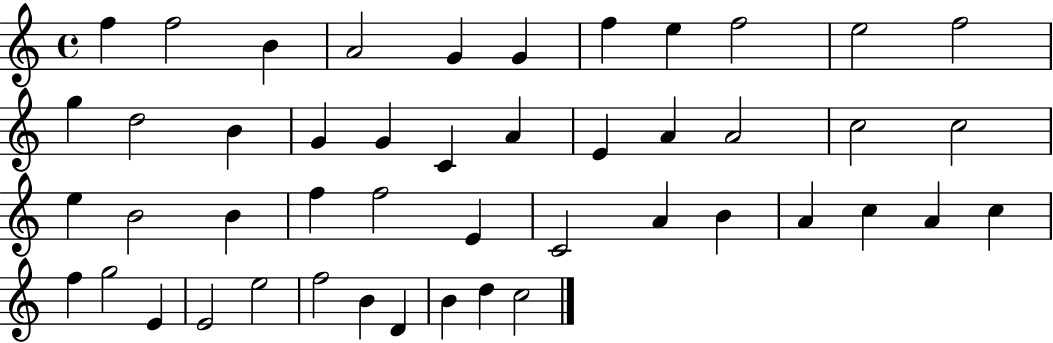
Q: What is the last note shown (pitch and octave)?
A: C5